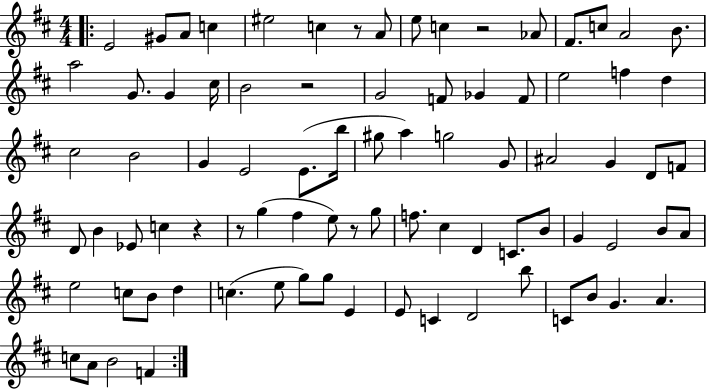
E4/h G#4/e A4/e C5/q E#5/h C5/q R/e A4/e E5/e C5/q R/h Ab4/e F#4/e. C5/e A4/h B4/e. A5/h G4/e. G4/q C#5/s B4/h R/h G4/h F4/e Gb4/q F4/e E5/h F5/q D5/q C#5/h B4/h G4/q E4/h E4/e. B5/s G#5/e A5/q G5/h G4/e A#4/h G4/q D4/e F4/e D4/e B4/q Eb4/e C5/q R/q R/e G5/q F#5/q E5/e R/e G5/e F5/e. C#5/q D4/q C4/e. B4/e G4/q E4/h B4/e A4/e E5/h C5/e B4/e D5/q C5/q. E5/e G5/e G5/e E4/q E4/e C4/q D4/h B5/e C4/e B4/e G4/q. A4/q. C5/e A4/e B4/h F4/q